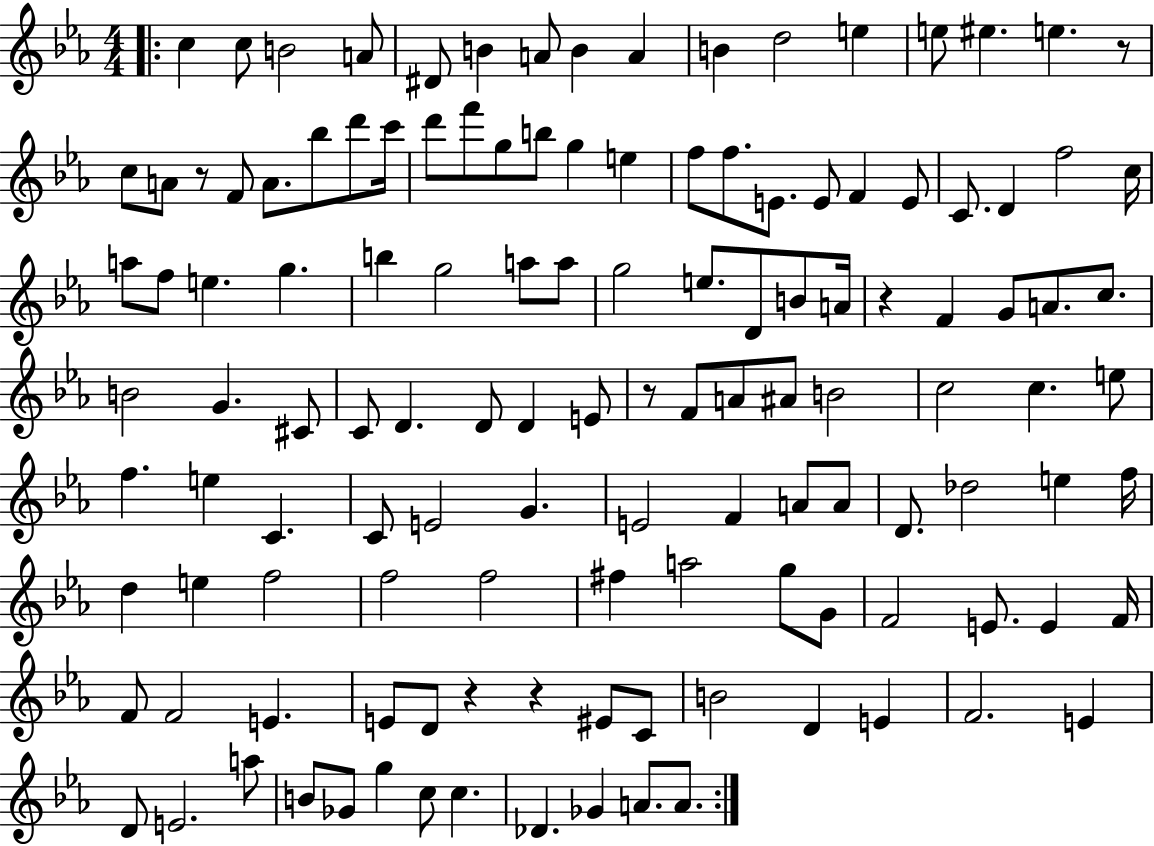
{
  \clef treble
  \numericTimeSignature
  \time 4/4
  \key ees \major
  \repeat volta 2 { \bar ".|:" c''4 c''8 b'2 a'8 | dis'8 b'4 a'8 b'4 a'4 | b'4 d''2 e''4 | e''8 eis''4. e''4. r8 | \break c''8 a'8 r8 f'8 a'8. bes''8 d'''8 c'''16 | d'''8 f'''8 g''8 b''8 g''4 e''4 | f''8 f''8. e'8. e'8 f'4 e'8 | c'8. d'4 f''2 c''16 | \break a''8 f''8 e''4. g''4. | b''4 g''2 a''8 a''8 | g''2 e''8. d'8 b'8 a'16 | r4 f'4 g'8 a'8. c''8. | \break b'2 g'4. cis'8 | c'8 d'4. d'8 d'4 e'8 | r8 f'8 a'8 ais'8 b'2 | c''2 c''4. e''8 | \break f''4. e''4 c'4. | c'8 e'2 g'4. | e'2 f'4 a'8 a'8 | d'8. des''2 e''4 f''16 | \break d''4 e''4 f''2 | f''2 f''2 | fis''4 a''2 g''8 g'8 | f'2 e'8. e'4 f'16 | \break f'8 f'2 e'4. | e'8 d'8 r4 r4 eis'8 c'8 | b'2 d'4 e'4 | f'2. e'4 | \break d'8 e'2. a''8 | b'8 ges'8 g''4 c''8 c''4. | des'4. ges'4 a'8. a'8. | }
}